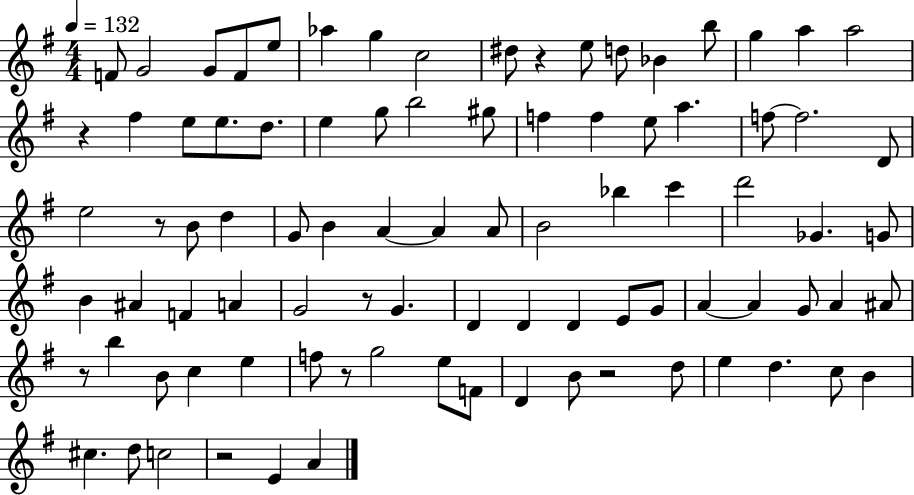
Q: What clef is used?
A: treble